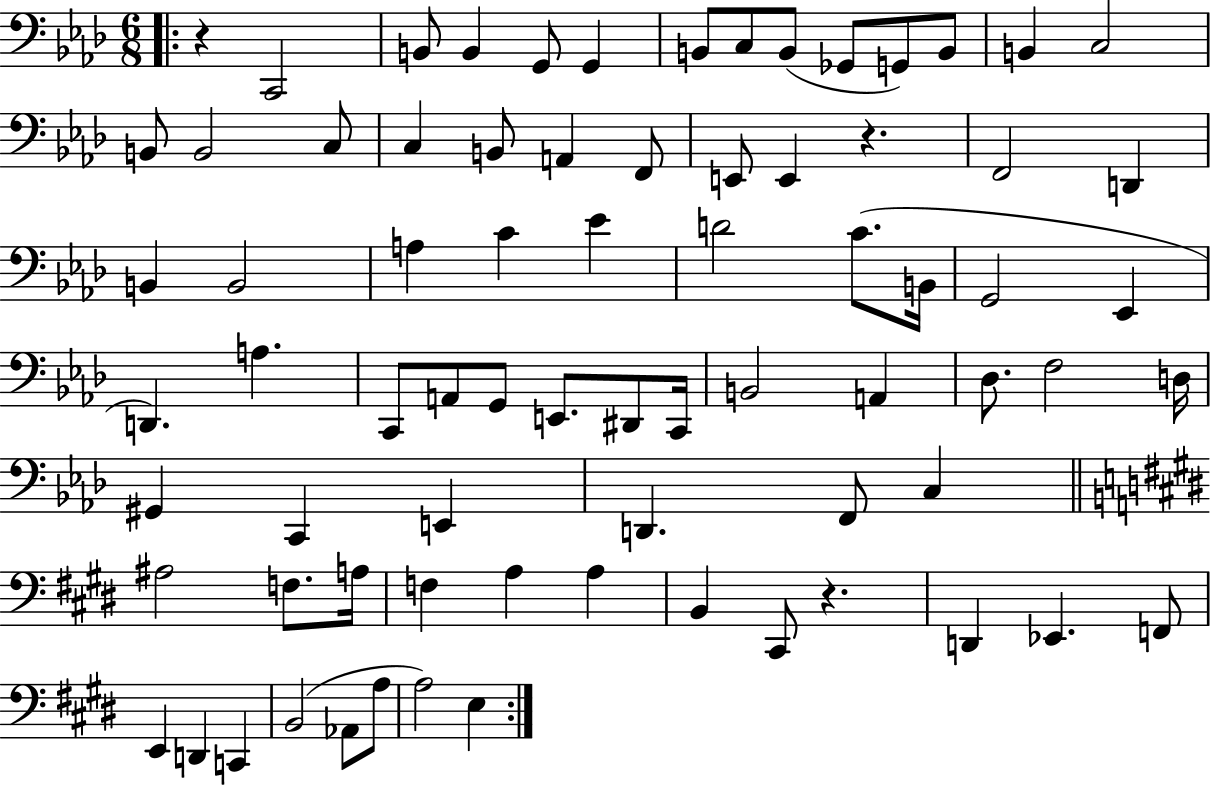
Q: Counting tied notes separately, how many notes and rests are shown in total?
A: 75